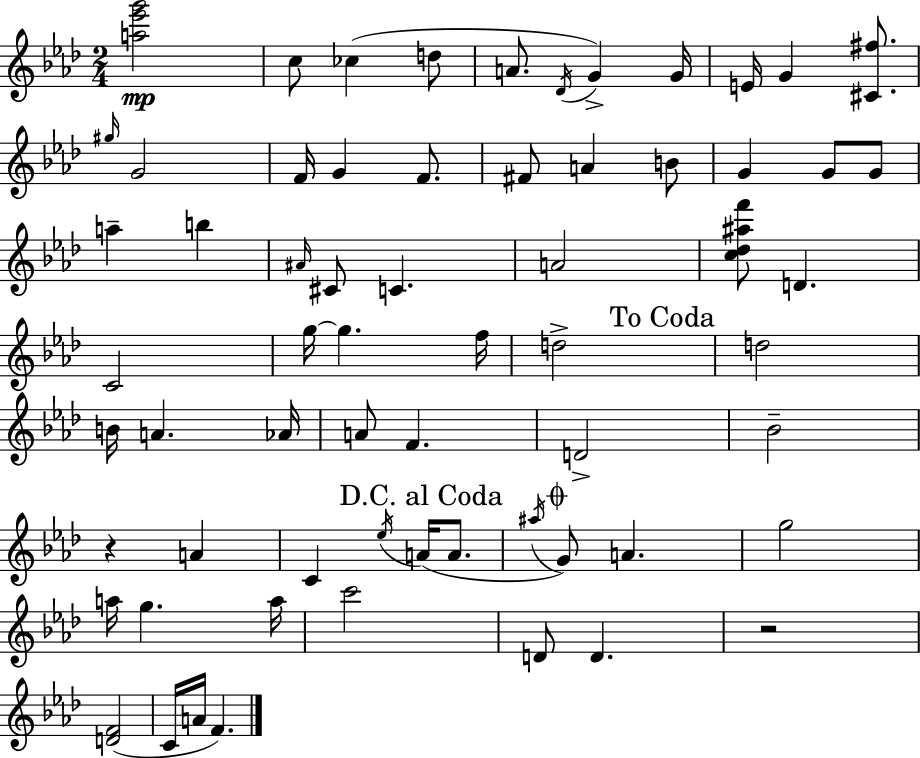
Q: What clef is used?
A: treble